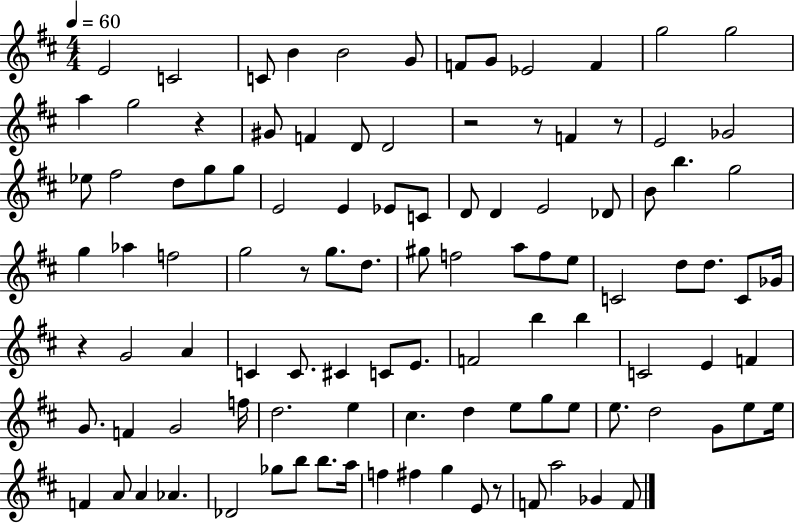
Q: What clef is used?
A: treble